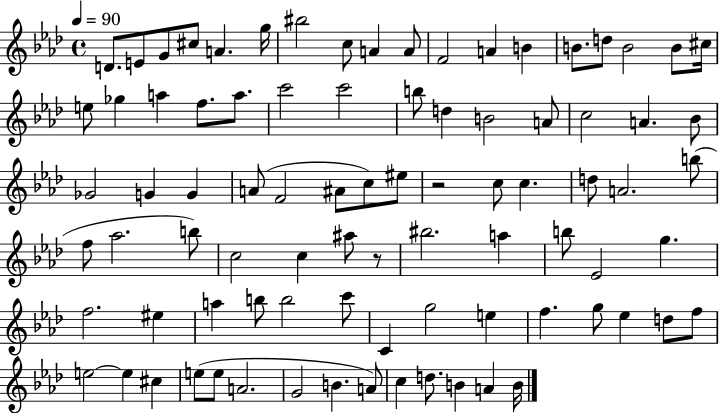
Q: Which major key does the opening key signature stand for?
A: Ab major